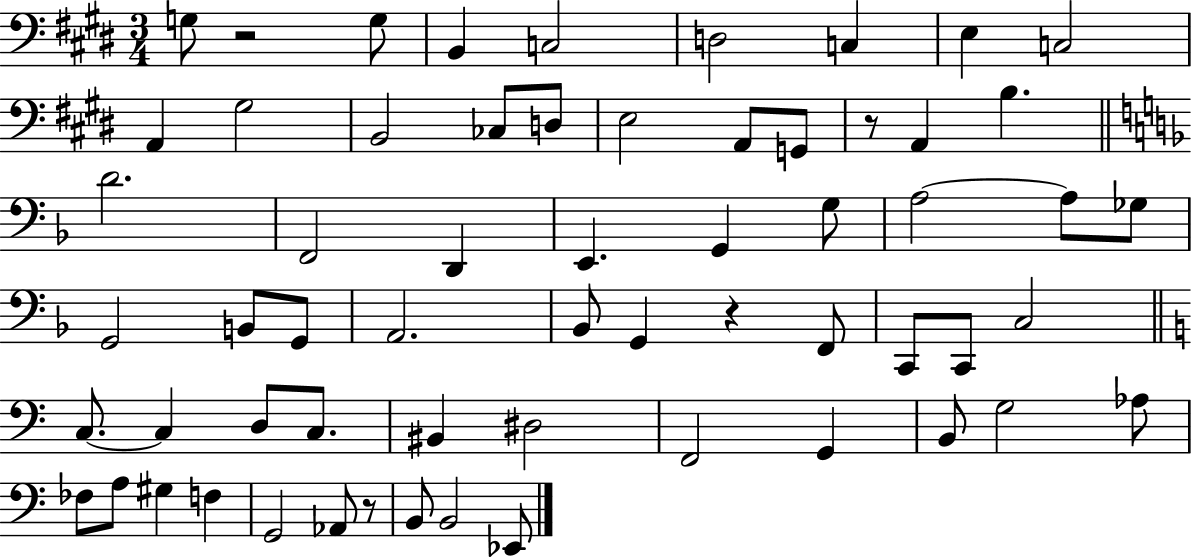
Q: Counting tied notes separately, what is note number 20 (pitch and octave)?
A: F2